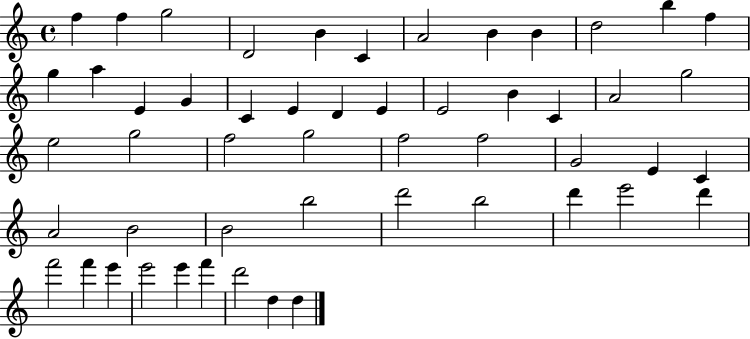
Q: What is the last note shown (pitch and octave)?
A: D5